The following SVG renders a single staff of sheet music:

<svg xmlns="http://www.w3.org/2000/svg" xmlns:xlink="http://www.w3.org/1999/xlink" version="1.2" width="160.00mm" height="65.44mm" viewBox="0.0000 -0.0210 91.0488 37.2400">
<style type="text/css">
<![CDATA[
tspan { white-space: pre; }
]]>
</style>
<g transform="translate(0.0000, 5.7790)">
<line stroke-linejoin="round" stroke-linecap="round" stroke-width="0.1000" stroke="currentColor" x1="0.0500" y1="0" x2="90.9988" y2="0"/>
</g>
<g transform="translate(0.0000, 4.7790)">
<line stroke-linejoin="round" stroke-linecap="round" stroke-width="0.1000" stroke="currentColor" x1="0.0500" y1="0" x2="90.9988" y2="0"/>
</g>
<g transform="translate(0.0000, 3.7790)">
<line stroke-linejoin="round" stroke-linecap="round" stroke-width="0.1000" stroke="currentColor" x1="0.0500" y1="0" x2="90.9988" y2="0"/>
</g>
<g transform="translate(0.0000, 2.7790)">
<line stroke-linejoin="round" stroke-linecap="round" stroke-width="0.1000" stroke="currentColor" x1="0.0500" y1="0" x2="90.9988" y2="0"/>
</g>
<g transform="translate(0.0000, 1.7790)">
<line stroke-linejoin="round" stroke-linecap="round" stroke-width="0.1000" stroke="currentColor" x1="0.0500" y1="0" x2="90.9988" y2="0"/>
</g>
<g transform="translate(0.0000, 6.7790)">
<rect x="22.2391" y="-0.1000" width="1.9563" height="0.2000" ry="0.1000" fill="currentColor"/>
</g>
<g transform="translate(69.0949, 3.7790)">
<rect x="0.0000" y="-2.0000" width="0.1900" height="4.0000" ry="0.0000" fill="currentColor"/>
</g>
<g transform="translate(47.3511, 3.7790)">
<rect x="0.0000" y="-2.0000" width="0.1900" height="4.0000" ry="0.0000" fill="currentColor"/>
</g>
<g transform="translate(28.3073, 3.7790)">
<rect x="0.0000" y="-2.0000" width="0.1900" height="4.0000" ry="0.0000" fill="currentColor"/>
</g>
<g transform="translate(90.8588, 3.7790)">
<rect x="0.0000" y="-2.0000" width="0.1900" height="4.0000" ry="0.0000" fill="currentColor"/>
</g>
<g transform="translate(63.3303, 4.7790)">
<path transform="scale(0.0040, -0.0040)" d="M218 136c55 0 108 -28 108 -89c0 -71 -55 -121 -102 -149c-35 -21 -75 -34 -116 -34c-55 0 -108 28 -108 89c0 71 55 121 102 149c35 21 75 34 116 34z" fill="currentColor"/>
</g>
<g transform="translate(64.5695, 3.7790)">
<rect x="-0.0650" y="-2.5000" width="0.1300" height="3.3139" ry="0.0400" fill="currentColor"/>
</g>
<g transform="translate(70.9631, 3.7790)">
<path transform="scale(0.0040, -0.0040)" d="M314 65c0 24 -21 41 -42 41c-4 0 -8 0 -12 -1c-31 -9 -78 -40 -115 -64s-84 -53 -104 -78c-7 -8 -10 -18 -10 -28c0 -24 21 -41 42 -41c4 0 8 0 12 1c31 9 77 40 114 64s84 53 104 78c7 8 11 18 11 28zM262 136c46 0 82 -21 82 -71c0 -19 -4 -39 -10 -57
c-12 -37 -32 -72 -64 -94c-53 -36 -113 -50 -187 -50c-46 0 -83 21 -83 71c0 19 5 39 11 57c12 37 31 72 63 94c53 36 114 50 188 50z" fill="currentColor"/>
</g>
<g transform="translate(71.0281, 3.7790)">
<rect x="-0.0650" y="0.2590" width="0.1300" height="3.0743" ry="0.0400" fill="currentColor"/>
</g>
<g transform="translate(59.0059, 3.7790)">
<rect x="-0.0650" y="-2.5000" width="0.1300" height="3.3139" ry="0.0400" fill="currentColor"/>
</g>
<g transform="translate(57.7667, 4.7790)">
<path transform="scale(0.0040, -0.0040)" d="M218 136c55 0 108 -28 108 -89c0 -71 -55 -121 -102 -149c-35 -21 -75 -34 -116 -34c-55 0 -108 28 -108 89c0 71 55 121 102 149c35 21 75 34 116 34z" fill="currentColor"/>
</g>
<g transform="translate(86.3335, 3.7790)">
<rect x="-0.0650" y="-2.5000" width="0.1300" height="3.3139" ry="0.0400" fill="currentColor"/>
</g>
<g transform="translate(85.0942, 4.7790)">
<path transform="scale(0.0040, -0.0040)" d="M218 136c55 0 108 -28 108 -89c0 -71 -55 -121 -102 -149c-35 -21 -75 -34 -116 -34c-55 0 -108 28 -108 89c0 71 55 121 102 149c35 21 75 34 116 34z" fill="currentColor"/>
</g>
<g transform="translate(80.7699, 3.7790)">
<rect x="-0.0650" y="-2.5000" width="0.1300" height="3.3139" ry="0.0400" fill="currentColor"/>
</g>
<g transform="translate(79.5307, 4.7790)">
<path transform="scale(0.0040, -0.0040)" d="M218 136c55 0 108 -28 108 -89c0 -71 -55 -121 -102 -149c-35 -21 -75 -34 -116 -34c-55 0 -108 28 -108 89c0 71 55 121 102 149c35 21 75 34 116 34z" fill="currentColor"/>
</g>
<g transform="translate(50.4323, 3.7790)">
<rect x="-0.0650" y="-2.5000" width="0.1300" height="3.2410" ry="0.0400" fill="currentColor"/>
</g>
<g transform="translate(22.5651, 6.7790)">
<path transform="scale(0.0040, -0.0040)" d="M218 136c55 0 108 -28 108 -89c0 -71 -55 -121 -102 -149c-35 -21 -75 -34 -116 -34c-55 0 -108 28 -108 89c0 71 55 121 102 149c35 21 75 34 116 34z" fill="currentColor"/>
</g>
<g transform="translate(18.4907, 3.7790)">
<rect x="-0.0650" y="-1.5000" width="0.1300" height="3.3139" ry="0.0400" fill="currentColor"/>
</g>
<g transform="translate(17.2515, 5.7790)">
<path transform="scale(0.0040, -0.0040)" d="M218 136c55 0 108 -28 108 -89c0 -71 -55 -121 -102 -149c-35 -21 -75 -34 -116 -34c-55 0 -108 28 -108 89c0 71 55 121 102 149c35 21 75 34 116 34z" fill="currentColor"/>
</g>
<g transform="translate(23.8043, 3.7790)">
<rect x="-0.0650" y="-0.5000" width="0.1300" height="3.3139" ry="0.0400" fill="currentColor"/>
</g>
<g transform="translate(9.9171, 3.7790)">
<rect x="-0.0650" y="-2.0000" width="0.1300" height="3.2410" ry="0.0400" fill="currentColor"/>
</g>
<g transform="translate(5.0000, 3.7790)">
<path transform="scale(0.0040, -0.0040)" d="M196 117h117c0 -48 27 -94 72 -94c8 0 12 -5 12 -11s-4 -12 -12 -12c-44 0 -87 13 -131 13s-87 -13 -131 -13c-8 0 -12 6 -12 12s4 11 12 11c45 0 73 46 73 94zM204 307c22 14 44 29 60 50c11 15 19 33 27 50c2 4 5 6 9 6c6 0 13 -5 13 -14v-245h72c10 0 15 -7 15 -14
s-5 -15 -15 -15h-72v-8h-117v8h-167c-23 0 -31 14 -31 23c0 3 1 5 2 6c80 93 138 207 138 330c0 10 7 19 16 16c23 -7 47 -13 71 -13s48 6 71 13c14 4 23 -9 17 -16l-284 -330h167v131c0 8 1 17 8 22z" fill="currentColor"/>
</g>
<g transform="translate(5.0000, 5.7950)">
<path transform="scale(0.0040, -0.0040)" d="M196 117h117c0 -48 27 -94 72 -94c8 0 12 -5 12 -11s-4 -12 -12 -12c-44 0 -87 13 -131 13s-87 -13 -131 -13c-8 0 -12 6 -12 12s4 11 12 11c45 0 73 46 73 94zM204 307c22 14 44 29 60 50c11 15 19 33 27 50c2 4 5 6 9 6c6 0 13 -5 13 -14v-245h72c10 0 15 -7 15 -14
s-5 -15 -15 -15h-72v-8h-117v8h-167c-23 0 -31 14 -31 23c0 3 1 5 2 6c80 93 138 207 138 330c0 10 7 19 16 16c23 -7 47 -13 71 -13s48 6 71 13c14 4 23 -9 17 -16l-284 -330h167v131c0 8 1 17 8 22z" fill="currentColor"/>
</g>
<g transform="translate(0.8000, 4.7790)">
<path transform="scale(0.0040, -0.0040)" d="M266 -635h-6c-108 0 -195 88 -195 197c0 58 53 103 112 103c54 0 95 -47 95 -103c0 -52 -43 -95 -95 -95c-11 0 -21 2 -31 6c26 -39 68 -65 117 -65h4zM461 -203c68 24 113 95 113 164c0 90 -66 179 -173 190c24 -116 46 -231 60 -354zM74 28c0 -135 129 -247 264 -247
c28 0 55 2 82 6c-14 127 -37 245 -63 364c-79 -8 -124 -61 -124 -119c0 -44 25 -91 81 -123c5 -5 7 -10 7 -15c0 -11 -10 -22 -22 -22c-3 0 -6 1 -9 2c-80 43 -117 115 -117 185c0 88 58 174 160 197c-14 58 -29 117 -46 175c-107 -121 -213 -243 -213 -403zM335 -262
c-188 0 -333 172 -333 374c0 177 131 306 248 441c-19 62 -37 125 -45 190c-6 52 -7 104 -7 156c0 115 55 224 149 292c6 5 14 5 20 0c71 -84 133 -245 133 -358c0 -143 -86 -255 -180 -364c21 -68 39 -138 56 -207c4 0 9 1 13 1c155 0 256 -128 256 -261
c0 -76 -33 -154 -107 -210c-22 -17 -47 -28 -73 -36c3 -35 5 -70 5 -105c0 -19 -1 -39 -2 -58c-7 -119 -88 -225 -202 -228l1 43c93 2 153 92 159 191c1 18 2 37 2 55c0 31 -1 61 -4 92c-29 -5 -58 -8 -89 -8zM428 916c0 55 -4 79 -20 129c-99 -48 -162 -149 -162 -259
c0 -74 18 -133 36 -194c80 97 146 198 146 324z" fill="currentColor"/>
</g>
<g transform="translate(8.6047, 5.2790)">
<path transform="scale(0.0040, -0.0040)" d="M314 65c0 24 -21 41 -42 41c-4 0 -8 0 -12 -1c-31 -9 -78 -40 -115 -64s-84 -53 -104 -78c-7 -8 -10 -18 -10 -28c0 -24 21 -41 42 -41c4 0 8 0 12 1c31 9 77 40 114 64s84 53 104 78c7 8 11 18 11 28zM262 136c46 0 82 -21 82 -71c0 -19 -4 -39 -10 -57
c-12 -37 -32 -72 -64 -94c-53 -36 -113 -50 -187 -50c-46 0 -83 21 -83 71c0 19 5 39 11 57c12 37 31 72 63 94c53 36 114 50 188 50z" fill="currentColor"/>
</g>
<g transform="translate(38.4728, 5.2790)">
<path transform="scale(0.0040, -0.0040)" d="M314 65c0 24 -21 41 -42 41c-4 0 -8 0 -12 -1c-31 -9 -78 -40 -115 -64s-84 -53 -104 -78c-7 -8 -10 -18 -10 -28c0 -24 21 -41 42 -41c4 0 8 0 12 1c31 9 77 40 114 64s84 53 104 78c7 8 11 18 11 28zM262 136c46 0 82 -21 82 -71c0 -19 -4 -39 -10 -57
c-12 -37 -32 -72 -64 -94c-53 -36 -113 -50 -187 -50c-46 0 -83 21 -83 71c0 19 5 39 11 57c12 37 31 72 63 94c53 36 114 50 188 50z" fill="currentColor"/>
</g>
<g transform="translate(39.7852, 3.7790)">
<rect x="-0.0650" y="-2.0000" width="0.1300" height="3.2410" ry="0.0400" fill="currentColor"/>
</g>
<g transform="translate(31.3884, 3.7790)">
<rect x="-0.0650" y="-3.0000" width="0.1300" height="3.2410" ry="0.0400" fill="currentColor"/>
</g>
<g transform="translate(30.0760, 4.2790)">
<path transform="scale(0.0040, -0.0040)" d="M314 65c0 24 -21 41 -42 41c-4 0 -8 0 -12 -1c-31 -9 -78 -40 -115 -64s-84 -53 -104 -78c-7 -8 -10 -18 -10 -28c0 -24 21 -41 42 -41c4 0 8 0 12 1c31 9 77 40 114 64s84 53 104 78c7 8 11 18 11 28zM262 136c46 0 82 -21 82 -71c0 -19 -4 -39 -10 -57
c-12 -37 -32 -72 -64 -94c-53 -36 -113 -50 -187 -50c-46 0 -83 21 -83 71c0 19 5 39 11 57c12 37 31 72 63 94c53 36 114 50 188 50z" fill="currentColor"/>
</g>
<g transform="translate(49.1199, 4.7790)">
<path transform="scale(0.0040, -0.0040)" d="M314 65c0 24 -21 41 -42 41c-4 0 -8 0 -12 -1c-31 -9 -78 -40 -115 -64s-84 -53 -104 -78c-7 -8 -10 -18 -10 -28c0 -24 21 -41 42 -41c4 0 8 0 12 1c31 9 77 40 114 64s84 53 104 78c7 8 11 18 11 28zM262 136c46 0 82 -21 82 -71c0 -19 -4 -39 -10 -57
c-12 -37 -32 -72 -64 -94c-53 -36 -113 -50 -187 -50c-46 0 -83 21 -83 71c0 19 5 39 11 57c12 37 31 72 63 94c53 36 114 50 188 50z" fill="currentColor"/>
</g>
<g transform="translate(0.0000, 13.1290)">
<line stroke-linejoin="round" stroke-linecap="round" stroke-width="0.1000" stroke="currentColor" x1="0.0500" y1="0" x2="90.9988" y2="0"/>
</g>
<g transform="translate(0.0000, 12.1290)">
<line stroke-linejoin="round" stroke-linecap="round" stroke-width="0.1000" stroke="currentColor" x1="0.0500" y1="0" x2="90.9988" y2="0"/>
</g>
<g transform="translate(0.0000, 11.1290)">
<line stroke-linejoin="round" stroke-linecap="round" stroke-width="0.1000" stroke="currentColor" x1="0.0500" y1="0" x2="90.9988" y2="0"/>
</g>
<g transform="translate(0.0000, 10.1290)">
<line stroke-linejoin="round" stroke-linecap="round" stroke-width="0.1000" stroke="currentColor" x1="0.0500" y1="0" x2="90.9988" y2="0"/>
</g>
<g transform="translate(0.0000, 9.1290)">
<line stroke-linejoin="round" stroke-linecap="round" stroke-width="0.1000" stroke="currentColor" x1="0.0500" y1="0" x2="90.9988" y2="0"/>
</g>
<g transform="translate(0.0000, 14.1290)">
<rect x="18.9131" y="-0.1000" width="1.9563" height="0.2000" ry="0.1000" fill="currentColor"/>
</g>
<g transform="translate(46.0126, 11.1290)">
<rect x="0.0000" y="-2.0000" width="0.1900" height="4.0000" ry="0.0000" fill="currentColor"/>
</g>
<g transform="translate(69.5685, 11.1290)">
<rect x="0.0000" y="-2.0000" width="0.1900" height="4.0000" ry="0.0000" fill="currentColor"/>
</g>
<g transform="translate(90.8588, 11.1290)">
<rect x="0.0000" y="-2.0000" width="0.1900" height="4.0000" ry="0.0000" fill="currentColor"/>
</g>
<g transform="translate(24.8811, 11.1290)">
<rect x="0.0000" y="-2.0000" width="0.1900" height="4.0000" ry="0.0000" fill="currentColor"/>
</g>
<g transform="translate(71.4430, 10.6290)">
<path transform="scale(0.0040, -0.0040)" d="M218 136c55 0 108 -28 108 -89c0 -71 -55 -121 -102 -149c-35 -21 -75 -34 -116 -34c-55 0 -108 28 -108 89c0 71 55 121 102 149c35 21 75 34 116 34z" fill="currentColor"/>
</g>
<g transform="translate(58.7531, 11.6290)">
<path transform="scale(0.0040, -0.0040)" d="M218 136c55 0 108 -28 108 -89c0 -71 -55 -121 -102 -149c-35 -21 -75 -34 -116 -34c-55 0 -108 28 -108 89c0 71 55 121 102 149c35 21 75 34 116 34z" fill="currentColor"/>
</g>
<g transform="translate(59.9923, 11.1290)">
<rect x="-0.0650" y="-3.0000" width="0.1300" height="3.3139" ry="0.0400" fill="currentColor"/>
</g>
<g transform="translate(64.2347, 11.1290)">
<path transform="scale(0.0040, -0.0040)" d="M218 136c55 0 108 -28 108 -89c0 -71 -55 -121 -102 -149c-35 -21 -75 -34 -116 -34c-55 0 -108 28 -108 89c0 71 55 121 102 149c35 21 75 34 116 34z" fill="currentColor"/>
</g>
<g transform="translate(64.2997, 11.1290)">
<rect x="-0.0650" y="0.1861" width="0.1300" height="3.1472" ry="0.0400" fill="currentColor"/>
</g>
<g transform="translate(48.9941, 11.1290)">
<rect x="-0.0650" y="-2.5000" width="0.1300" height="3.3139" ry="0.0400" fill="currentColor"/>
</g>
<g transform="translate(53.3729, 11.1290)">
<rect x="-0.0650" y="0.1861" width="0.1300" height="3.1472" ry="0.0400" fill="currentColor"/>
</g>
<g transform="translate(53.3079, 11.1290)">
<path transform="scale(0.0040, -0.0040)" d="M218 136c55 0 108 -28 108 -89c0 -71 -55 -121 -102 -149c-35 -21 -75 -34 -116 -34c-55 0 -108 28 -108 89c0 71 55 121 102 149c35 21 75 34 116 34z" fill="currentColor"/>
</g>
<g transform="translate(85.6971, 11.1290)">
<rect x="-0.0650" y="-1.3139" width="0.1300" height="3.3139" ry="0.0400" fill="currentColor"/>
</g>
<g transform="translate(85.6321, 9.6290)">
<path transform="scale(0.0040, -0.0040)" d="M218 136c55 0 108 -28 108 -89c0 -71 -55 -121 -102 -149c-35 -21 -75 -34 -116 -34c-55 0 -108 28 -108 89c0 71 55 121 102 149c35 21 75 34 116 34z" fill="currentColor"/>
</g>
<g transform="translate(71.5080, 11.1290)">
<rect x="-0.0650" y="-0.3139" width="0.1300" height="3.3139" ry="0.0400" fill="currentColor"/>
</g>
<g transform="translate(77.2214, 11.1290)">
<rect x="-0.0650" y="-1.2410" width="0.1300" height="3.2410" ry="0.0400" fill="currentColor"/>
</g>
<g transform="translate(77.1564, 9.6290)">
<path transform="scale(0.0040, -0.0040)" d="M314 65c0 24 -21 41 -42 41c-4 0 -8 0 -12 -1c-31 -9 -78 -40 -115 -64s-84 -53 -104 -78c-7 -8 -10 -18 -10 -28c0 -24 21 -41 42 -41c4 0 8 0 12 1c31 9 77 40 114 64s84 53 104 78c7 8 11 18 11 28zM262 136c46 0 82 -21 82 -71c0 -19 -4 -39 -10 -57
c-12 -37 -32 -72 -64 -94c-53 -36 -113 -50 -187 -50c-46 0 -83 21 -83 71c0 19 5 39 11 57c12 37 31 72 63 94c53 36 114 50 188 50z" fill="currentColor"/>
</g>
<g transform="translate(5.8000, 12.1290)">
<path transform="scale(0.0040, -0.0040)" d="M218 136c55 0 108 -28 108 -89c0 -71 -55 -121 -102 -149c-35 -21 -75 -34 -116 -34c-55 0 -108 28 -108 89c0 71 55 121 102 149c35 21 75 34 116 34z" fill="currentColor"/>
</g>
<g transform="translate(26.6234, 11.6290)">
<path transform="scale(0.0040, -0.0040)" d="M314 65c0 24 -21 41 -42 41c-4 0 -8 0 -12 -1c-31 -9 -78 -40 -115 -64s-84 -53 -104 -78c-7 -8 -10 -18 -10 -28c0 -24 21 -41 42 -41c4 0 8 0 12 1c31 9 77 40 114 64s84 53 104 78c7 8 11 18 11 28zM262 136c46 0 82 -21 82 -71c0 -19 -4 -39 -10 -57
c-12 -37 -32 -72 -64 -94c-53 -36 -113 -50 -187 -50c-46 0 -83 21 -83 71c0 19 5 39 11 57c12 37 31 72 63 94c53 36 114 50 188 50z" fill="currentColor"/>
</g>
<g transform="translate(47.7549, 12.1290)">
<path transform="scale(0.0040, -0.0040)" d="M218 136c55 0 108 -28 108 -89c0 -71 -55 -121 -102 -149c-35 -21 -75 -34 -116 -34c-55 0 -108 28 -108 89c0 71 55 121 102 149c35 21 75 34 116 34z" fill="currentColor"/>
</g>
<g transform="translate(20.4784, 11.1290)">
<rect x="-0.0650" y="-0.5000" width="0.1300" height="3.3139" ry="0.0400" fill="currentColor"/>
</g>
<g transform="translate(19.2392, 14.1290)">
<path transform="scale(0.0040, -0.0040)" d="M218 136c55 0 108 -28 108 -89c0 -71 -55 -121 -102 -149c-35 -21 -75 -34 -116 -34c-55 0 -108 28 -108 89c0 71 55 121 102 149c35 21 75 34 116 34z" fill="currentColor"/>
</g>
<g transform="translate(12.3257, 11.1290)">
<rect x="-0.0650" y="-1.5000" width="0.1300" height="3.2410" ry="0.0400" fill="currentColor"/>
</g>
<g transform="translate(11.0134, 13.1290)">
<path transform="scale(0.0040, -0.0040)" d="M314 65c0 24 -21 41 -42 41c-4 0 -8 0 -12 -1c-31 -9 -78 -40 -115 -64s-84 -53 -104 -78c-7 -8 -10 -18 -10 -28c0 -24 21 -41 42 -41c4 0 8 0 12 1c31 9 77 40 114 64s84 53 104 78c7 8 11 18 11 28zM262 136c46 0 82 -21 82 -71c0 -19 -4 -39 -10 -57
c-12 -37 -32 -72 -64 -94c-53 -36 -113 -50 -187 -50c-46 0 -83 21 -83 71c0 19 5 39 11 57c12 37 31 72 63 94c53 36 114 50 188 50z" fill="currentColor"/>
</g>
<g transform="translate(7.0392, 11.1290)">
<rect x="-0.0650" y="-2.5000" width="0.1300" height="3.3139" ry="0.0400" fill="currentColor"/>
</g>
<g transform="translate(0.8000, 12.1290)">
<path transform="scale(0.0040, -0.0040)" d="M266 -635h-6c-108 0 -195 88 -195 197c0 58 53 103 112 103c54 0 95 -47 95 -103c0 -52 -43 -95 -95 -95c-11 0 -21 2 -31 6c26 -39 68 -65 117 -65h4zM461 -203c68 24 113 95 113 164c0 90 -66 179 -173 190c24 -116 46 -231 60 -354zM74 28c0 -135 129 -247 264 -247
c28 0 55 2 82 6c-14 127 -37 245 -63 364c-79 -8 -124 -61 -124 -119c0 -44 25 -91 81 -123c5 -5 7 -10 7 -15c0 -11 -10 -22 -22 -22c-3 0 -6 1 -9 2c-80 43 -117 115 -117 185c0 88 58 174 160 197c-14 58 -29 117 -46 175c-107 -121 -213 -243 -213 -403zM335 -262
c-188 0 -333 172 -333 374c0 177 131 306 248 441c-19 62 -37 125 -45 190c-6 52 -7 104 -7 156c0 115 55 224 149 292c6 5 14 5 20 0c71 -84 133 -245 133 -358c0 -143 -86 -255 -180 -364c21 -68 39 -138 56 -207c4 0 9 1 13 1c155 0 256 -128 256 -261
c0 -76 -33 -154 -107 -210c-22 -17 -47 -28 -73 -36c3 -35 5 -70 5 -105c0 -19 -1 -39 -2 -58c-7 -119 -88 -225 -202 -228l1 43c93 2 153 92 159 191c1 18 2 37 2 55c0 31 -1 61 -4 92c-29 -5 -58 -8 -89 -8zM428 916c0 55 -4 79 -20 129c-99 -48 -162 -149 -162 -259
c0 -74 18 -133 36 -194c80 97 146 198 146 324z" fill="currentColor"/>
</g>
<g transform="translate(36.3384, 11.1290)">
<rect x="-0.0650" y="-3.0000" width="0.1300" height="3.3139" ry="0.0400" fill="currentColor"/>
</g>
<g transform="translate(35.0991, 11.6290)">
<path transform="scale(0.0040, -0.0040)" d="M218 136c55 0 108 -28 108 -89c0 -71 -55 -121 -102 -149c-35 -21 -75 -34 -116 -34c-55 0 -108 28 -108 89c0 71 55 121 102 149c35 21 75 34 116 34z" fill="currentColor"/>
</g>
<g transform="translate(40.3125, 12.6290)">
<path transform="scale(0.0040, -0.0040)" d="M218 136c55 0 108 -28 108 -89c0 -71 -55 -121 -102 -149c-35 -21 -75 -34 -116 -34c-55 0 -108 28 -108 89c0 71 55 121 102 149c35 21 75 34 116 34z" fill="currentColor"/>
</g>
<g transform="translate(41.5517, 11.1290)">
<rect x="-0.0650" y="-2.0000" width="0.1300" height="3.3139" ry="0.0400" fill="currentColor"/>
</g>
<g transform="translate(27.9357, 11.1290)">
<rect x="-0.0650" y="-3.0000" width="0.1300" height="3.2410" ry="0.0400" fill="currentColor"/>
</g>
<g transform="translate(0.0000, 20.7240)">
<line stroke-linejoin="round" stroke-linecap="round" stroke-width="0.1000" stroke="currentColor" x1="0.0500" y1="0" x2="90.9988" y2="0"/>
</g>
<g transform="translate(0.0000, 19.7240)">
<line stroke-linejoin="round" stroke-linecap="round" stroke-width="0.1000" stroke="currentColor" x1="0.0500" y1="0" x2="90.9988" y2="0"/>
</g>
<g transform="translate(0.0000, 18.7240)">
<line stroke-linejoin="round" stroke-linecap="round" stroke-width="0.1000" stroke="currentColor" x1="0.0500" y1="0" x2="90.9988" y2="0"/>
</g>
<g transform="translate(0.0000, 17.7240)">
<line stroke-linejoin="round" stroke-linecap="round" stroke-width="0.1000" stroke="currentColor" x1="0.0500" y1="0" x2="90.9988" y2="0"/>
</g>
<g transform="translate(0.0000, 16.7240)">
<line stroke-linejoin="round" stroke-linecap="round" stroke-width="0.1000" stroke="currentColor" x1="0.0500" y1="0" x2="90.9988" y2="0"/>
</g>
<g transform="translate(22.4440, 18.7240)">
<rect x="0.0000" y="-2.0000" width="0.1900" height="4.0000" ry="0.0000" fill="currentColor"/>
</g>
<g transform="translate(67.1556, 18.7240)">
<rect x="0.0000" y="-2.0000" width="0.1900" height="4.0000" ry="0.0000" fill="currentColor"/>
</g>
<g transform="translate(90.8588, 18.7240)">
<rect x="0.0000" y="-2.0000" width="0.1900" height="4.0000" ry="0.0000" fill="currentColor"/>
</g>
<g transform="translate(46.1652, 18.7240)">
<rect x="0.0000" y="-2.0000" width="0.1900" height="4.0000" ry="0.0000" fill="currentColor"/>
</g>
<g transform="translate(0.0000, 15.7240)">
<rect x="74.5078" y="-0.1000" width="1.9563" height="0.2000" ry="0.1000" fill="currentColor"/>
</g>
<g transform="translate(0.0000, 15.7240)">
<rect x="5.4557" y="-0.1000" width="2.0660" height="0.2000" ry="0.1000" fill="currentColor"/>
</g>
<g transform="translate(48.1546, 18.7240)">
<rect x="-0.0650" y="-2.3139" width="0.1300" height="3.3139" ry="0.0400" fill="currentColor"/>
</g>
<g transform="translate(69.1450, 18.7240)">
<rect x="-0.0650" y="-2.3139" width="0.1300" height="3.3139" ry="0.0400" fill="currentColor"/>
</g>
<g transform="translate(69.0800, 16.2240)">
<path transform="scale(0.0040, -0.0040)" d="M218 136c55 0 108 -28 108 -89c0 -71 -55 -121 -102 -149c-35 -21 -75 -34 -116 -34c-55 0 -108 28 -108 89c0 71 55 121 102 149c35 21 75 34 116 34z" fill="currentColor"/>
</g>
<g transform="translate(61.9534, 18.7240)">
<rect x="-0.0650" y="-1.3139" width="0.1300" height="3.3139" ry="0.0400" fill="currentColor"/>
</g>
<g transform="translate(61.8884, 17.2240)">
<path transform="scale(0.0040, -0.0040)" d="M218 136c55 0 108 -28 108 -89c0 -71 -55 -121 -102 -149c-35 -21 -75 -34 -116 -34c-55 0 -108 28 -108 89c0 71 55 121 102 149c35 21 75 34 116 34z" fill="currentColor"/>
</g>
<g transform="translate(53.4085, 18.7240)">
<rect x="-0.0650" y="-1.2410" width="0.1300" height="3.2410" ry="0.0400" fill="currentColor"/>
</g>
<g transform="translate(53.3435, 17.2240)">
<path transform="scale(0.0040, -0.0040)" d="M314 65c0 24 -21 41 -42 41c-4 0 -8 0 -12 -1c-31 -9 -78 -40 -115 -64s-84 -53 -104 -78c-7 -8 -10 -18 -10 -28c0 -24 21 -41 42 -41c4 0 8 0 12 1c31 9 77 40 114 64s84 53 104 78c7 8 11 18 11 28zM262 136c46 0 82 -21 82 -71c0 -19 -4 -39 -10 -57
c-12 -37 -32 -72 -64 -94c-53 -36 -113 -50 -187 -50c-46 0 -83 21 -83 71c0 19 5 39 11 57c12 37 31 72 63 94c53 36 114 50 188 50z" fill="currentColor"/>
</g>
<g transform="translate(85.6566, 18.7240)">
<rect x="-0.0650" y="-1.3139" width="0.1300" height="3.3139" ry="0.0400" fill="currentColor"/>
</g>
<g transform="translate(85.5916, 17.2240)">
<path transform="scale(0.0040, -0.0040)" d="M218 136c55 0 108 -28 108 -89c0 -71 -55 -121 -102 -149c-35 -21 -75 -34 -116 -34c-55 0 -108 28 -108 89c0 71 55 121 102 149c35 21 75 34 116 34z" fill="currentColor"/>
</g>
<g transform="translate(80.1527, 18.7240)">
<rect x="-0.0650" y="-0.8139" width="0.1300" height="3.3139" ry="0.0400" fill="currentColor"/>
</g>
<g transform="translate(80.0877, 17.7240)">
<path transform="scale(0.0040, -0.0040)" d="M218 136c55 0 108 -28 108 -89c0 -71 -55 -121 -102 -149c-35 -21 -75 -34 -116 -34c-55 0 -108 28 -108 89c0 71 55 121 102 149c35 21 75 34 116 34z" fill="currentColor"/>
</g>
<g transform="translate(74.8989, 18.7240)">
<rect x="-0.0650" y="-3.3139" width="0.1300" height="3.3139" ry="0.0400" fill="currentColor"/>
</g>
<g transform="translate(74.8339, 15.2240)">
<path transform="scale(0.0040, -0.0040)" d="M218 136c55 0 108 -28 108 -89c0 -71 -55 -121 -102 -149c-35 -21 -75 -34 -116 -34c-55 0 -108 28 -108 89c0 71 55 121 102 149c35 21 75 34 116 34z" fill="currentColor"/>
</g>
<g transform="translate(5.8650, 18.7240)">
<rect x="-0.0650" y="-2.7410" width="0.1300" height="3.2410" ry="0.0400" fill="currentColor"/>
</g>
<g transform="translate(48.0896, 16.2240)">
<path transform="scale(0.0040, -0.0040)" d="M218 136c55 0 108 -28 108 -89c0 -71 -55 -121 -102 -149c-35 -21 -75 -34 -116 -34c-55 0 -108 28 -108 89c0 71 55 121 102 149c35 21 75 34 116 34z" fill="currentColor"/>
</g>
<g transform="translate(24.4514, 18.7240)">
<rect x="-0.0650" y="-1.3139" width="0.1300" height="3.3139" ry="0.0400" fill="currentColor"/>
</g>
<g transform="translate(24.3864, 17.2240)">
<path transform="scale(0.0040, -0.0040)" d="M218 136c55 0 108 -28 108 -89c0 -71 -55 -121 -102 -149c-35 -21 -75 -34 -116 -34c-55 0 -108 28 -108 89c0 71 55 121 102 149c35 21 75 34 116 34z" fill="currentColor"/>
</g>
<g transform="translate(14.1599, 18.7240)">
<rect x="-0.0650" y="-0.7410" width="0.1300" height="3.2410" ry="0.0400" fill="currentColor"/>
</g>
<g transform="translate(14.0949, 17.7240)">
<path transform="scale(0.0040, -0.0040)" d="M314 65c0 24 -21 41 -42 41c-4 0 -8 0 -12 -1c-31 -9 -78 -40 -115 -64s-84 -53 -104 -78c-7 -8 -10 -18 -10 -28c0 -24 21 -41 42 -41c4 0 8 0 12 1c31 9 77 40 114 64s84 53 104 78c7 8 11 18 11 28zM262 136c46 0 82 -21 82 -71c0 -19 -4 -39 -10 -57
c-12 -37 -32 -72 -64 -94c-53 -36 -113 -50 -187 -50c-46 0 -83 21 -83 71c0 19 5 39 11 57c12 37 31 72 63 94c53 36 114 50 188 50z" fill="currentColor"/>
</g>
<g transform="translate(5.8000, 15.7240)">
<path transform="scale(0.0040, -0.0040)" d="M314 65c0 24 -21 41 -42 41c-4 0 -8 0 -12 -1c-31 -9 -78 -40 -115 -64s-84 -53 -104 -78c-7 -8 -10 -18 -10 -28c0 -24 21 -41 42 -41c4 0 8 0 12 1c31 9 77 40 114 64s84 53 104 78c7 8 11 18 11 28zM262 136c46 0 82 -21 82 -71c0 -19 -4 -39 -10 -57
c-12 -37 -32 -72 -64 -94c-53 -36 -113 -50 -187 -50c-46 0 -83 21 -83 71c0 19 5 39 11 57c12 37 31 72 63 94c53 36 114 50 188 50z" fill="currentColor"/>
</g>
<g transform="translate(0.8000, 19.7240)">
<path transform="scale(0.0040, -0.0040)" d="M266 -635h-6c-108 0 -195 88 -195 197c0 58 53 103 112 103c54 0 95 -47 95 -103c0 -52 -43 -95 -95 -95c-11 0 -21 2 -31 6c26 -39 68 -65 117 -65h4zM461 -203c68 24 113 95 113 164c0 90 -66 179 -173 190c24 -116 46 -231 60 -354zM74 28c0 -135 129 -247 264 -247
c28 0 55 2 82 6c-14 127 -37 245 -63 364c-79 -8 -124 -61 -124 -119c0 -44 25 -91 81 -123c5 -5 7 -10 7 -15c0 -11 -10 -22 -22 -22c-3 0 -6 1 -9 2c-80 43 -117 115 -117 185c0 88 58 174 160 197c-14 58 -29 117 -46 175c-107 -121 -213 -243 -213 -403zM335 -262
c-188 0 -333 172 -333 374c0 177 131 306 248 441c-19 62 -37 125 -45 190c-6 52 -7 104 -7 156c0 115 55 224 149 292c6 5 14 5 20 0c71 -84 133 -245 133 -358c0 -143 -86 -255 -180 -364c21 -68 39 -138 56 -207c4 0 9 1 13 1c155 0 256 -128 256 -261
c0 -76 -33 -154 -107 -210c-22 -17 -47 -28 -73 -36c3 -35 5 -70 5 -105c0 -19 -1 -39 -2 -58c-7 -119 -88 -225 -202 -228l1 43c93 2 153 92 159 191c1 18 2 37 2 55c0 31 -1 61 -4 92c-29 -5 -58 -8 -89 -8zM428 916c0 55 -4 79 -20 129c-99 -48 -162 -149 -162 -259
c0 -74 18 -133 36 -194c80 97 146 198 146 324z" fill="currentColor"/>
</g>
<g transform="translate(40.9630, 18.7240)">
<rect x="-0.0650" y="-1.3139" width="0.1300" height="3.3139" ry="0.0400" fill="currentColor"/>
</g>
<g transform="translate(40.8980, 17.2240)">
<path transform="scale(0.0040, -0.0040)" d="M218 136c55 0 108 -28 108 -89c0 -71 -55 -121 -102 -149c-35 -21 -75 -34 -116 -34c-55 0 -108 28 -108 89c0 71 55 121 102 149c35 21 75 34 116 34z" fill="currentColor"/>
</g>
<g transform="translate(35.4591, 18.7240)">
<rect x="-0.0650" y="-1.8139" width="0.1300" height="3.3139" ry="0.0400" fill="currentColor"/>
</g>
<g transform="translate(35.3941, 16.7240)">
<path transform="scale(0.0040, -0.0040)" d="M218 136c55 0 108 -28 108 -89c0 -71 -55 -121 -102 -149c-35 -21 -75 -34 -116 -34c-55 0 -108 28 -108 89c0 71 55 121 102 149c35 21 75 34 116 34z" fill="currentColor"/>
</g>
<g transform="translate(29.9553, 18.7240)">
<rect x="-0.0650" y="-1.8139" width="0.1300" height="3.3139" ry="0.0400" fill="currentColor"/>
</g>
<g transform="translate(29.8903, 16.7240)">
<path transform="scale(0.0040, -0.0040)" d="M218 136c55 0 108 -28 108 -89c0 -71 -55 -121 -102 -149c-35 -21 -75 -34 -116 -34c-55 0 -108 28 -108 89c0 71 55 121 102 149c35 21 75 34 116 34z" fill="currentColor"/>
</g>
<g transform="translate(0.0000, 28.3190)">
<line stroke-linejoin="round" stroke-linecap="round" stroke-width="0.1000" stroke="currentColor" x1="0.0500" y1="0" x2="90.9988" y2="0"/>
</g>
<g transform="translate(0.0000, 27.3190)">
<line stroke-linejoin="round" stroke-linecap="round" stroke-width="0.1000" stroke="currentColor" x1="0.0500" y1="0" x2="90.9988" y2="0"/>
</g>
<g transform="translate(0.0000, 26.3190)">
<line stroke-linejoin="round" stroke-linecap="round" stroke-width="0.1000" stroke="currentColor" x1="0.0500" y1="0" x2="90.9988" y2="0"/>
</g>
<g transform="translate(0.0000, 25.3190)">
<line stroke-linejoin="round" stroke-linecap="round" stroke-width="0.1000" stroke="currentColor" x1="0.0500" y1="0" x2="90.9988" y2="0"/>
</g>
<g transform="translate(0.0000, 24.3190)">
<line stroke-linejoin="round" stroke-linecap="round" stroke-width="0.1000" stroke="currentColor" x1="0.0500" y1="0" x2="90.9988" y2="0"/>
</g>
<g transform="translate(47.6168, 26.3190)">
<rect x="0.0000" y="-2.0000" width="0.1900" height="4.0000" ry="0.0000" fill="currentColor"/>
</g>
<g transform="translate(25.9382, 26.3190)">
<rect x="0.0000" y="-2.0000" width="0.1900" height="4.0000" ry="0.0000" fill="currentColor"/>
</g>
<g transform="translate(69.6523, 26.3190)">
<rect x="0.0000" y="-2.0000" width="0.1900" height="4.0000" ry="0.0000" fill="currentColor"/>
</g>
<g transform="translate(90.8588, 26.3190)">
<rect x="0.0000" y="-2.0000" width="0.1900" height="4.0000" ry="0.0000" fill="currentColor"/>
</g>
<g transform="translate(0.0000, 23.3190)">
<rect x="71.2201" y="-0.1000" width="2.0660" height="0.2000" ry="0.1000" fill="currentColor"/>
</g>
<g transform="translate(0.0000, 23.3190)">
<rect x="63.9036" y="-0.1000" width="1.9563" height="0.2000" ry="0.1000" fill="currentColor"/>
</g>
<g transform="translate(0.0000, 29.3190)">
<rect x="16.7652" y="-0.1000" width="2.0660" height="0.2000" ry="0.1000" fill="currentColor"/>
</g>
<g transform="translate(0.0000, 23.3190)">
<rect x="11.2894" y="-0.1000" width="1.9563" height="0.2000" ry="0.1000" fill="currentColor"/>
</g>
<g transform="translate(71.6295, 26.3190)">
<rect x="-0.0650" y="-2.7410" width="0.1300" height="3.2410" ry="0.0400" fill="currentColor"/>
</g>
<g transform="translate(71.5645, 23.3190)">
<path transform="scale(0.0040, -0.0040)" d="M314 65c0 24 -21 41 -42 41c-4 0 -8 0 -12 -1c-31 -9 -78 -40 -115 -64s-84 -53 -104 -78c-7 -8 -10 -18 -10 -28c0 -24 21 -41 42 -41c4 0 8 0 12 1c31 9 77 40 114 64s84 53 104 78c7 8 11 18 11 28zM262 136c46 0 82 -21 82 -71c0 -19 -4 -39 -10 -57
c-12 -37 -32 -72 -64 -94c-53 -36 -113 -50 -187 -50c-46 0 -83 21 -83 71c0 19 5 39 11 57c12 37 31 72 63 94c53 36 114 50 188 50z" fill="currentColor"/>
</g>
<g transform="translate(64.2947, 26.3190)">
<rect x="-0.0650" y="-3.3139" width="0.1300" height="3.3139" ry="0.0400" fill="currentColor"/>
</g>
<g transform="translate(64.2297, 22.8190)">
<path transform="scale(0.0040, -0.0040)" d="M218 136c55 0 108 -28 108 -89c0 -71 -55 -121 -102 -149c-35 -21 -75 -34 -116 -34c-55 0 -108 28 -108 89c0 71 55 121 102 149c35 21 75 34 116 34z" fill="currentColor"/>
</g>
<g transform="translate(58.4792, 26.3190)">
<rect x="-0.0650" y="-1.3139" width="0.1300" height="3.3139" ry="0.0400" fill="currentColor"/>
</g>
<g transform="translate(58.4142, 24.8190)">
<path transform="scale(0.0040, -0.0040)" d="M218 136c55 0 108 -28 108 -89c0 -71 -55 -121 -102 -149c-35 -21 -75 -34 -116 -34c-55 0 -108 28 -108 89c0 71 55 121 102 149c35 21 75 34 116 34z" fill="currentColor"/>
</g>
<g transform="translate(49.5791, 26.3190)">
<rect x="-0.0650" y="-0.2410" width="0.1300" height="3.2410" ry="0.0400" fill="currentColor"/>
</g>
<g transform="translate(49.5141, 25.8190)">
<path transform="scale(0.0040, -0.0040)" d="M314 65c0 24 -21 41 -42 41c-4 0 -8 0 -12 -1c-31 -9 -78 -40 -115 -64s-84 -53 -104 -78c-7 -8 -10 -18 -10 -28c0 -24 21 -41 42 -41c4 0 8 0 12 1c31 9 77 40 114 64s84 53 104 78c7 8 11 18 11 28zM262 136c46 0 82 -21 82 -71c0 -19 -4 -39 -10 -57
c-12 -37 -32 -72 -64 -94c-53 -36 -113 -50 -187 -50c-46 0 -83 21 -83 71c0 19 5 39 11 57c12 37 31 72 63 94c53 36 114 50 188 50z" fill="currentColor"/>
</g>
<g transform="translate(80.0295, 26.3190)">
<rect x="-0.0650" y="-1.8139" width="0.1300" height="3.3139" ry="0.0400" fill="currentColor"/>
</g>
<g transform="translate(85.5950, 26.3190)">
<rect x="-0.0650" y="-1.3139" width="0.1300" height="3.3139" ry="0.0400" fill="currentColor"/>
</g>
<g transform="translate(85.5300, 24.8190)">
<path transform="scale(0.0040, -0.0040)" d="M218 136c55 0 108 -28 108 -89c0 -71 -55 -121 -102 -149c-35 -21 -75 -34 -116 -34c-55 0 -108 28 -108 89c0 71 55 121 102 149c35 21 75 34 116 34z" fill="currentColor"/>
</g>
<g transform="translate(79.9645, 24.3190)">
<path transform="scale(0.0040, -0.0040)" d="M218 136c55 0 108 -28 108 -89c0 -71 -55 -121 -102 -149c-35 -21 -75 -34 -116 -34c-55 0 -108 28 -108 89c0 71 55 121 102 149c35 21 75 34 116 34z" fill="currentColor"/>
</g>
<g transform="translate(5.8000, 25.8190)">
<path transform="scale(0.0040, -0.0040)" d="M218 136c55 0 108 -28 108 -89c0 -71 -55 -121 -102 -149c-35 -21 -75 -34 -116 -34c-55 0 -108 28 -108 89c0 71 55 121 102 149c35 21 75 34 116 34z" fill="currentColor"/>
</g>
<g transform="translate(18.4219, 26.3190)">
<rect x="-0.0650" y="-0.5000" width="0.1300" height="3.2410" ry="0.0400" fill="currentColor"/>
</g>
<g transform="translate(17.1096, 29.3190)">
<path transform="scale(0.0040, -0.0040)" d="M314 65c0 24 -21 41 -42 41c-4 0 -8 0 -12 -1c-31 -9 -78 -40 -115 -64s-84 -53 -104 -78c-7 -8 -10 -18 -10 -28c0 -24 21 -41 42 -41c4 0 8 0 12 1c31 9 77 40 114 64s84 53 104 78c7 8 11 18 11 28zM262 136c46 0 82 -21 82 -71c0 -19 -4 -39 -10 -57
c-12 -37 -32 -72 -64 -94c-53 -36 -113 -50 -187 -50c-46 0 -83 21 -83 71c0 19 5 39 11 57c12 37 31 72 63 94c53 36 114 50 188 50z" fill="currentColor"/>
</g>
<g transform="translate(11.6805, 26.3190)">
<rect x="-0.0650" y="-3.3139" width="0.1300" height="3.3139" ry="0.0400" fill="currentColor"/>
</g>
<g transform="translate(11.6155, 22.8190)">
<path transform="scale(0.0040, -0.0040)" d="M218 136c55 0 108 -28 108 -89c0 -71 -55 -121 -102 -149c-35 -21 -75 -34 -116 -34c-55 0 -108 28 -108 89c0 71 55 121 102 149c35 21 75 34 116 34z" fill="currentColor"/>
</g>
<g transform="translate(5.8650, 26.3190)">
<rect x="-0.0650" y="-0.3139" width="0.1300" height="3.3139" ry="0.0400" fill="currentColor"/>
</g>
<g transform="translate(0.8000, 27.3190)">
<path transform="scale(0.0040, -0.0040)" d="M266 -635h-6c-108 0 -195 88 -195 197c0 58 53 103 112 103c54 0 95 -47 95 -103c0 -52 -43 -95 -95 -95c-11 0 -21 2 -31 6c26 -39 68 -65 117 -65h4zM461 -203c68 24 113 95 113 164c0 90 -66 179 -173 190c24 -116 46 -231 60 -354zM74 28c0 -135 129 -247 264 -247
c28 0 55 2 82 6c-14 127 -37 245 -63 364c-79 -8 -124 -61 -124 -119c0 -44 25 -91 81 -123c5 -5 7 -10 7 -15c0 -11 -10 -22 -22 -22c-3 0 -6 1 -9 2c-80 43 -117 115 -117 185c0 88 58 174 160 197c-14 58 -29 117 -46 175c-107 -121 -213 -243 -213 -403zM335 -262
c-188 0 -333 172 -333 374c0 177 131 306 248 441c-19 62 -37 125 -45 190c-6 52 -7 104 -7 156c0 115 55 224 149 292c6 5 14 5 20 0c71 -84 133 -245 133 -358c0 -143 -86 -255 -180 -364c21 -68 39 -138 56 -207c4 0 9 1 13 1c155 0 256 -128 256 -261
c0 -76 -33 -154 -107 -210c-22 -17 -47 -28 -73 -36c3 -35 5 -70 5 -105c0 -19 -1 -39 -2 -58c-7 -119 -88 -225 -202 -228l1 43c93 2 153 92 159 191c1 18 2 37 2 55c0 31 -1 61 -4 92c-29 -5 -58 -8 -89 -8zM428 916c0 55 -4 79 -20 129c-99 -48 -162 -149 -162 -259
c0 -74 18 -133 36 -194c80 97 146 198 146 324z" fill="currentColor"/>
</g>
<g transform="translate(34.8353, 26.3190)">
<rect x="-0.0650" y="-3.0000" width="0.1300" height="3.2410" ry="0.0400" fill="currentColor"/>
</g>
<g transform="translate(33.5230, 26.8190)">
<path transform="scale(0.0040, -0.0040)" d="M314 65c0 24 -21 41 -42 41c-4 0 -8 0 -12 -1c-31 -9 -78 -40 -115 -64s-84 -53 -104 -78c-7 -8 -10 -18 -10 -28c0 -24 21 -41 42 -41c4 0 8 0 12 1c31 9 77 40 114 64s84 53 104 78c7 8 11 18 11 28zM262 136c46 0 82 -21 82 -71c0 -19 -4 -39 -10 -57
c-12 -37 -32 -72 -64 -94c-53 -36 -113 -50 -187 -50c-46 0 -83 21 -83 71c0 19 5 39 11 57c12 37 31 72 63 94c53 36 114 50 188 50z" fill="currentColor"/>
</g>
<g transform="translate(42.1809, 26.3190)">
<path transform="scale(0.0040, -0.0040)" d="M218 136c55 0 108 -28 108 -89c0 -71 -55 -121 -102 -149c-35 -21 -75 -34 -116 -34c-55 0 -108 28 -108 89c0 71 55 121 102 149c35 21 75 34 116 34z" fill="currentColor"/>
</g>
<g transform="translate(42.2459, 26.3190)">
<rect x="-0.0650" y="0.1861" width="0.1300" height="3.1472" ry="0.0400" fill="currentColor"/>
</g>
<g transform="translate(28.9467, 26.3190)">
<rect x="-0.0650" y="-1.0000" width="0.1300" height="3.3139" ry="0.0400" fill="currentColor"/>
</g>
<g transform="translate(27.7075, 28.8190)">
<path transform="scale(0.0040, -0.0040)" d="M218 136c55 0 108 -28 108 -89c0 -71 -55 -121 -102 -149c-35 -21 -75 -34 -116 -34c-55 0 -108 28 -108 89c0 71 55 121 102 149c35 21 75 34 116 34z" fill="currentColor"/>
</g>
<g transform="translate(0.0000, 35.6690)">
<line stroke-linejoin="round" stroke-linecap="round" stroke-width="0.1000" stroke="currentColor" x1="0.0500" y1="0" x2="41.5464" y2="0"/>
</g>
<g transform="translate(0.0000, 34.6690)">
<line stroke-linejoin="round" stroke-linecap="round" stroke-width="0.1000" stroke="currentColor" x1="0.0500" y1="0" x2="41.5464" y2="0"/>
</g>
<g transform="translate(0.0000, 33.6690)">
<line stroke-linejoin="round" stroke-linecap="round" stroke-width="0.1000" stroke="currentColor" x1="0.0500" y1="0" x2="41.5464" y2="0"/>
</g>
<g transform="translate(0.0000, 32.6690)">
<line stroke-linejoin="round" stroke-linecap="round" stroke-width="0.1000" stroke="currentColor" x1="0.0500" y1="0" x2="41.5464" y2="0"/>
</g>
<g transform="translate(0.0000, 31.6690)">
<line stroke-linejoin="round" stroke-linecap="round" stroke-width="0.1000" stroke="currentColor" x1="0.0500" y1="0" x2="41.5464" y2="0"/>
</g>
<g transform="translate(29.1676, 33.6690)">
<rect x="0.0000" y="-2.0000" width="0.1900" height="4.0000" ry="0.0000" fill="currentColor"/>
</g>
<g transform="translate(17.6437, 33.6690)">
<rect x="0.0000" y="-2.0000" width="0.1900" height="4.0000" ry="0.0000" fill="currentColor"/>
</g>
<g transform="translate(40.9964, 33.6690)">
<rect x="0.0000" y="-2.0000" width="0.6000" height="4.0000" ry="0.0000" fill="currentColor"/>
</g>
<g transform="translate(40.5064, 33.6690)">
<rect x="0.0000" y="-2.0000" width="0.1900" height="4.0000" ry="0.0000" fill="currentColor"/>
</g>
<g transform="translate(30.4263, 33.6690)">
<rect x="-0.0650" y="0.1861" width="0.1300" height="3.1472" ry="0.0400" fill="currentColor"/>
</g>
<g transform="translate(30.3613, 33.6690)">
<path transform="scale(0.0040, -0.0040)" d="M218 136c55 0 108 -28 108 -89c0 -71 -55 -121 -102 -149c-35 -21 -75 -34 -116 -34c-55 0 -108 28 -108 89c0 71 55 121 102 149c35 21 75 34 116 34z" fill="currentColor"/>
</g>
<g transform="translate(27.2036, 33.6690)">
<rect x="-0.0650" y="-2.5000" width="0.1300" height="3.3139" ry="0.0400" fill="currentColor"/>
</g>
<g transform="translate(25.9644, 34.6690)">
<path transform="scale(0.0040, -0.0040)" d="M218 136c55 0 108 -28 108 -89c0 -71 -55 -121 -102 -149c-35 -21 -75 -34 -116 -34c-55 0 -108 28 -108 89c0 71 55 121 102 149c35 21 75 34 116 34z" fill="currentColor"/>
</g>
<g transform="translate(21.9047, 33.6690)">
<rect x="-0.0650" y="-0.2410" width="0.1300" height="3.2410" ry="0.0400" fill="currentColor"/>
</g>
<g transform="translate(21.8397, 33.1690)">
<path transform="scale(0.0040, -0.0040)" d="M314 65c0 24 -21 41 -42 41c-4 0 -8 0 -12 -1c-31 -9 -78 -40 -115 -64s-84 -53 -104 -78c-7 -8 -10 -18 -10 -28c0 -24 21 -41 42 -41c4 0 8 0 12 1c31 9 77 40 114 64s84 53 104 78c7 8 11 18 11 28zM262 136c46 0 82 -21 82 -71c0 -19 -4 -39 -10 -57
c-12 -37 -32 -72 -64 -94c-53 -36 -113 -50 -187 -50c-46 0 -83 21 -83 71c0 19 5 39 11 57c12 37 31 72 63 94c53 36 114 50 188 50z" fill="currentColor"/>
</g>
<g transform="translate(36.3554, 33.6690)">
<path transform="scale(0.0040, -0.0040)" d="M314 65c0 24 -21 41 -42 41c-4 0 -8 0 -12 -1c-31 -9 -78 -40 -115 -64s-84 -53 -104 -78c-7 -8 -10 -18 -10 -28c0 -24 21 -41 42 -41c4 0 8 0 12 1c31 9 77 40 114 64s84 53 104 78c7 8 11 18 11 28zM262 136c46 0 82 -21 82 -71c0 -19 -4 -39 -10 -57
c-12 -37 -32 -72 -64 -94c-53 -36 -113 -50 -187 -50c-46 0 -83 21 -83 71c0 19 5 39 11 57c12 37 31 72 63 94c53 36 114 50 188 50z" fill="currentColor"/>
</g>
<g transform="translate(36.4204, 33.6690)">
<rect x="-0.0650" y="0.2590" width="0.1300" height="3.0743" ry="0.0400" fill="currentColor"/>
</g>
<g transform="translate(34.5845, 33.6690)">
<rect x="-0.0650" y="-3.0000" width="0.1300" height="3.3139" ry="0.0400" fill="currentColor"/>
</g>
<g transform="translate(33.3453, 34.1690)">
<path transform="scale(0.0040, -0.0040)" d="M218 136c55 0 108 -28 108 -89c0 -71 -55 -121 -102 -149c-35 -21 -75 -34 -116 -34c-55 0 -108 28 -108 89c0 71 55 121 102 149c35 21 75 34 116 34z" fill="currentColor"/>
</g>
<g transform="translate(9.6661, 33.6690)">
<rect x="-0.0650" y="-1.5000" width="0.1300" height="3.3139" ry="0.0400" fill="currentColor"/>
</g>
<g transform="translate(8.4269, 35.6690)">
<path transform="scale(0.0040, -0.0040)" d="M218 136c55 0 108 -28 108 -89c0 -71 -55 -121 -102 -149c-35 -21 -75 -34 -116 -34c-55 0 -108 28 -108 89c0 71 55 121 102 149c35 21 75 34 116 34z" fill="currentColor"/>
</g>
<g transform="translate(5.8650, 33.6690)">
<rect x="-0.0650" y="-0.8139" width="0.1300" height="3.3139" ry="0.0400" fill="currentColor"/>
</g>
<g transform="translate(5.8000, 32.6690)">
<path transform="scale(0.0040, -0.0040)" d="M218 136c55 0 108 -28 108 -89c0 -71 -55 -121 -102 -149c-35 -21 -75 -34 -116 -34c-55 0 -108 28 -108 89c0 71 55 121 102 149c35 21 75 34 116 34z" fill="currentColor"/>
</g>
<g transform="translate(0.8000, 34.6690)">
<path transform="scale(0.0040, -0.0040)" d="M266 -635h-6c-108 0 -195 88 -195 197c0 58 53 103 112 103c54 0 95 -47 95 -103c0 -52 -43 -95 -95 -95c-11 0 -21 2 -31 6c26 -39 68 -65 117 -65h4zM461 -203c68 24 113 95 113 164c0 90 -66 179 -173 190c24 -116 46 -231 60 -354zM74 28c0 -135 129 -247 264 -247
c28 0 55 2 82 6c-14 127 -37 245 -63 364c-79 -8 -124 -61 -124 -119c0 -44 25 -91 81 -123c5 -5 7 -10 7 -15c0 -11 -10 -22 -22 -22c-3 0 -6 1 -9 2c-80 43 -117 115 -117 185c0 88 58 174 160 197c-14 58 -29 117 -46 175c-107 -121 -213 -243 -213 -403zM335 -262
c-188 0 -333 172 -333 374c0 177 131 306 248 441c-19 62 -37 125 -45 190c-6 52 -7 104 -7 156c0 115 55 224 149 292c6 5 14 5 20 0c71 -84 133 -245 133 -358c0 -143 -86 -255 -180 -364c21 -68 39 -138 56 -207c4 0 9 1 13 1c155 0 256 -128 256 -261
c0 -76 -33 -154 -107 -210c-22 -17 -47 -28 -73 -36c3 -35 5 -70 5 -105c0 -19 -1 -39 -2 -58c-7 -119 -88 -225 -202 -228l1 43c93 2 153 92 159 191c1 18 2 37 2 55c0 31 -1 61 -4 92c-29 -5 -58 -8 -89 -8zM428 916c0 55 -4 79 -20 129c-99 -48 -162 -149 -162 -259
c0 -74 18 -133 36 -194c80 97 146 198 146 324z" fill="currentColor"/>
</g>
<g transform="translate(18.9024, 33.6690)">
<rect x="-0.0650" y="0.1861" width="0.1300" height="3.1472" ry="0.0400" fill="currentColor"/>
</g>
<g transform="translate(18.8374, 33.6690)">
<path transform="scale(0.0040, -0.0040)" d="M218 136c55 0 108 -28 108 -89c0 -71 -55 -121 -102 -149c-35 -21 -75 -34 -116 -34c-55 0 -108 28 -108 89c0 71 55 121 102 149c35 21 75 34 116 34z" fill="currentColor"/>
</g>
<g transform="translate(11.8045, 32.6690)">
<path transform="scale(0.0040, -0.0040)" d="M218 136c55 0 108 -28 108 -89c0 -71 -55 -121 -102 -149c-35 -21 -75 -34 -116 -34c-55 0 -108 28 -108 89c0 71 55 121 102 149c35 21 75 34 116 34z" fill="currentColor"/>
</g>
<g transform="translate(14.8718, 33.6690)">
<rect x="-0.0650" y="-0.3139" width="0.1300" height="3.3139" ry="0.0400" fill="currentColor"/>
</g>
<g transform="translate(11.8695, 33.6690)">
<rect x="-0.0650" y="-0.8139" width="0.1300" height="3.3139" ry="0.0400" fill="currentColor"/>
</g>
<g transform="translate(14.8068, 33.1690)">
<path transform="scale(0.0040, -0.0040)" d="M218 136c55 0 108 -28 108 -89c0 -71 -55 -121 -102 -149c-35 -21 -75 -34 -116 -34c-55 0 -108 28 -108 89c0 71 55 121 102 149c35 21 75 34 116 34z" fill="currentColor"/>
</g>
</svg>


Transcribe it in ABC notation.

X:1
T:
M:4/4
L:1/8
K:C
F4 E2 C2 | A4 F4 | G4 G2 G2 | B4 G2 G2 |
G2 E4 C2 | A4 A2 F2 | G2 B2 A2 B2 | c2 e4 e2 |
a4 d4 | e2 f2 f2 e2 | g2 e4 e2 | g2 b2 d2 e2 |
c2 b2 C4 | D2 A4 B2 | c4 e2 b2 | a4 f2 e2 |
d2 E2 d2 c2 | B2 c4 G2 | B2 A2 B4 |]